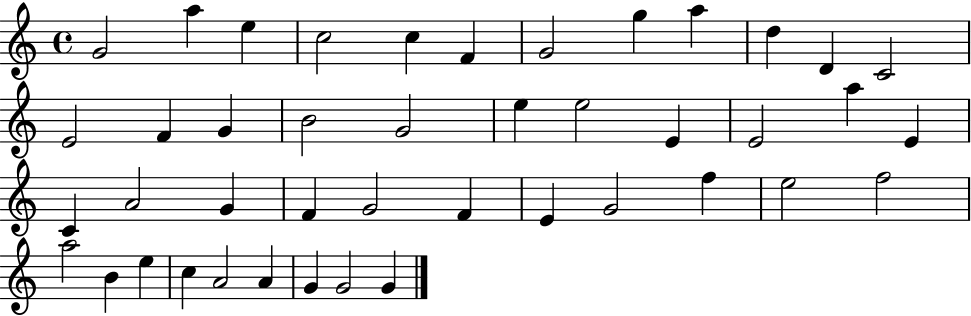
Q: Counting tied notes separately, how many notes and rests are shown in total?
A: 43